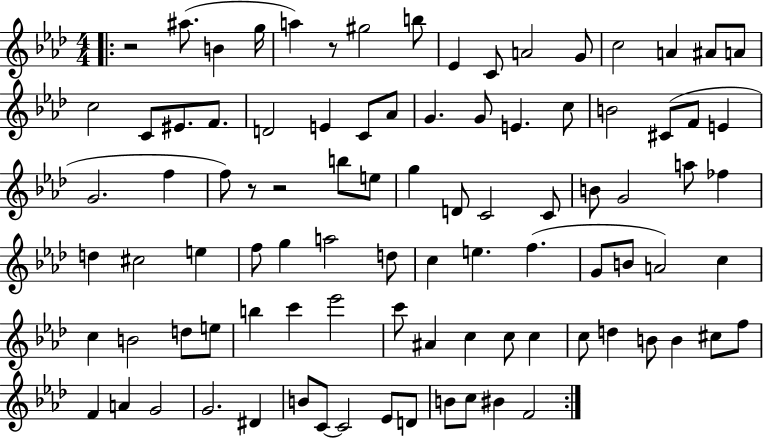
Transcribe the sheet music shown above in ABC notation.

X:1
T:
M:4/4
L:1/8
K:Ab
|: z4 (^a3/2 =B2 g/2 | =a2) z ^g4 =b | E2 C =A4 G | c4 =A2 ^A =A |
c4 C ^E3/2 F3/2 | =D4 =E2 C A | G3 G =E3 c | =B4 (^C F =E2 |
G6 f2 | f) z z4 =b =e | g2 =D C4 C | =B G4 =a _f2 |
=d2 ^c4 =e2 | f g2 =a4 =d | c2 =e3 (f3 | G =B =A4) c2 |
c2 =B4 =d =e | =b2 c'2 e'4 | c' ^A2 c2 c c2 | c =d2 =B =B2 ^c f |
F2 =A2 G4 | G6 ^D2 | =B C- C4 E =D | =B c ^B2 F4 :|